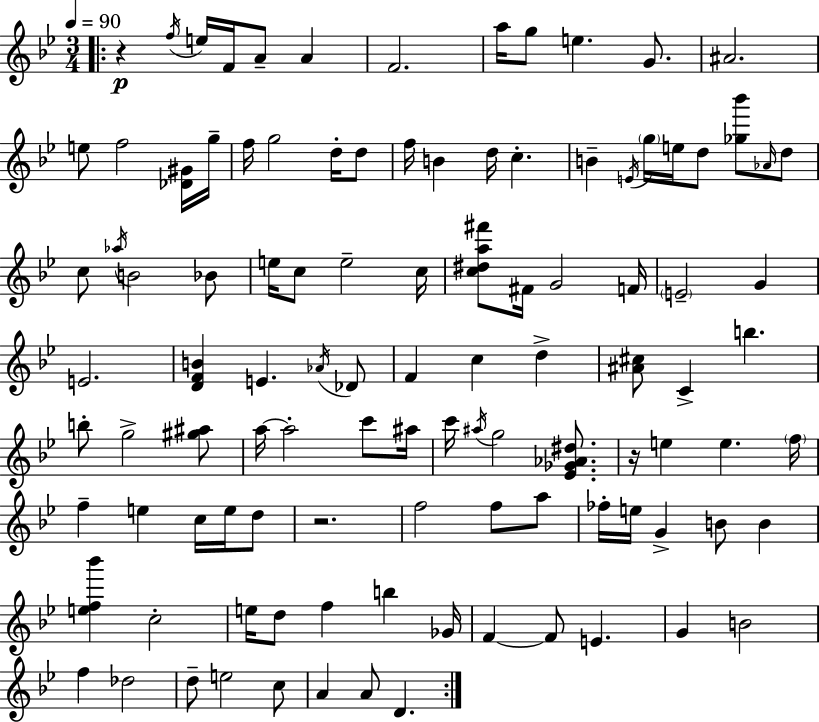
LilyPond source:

{
  \clef treble
  \numericTimeSignature
  \time 3/4
  \key g \minor
  \tempo 4 = 90
  \repeat volta 2 { \bar ".|:" r4\p \acciaccatura { f''16 } e''16 f'16 a'8-- a'4 | f'2. | a''16 g''8 e''4. g'8. | ais'2. | \break e''8 f''2 <des' gis'>16 g''16-- | f''16 g''2 d''16-. d''8 | f''16 b'4 d''16 c''4.-. | b'4-- \acciaccatura { e'16 } \parenthesize g''16 e''16 d''8 <ges'' bes'''>8 \grace { aes'16 } d''8 | \break c''8 \acciaccatura { aes''16 } b'2 bes'8 | e''16 c''8 e''2-- c''16 | <c'' dis'' a'' fis'''>8 fis'16 g'2 f'16 | \parenthesize e'2-- g'4 | \break e'2. | <d' f' b'>4 e'4. \acciaccatura { aes'16 } des'8 | f'4 c''4 d''4-> | <ais' cis''>8 c'4-> b''4. | \break b''8-. g''2-> <gis'' ais''>8 | a''16~ a''2-. c'''8 ais''16 | c'''16 \acciaccatura { ais''16 } g''2 <ees' ges' aes' dis''>8. | r16 e''4 e''4. \parenthesize f''16 | \break f''4-- e''4 c''16 e''16 d''8 | r2. | f''2 f''8 a''8 | fes''16-. e''16 g'4-> b'8 b'4 | \break <e'' f'' bes'''>4 c''2-. | e''16 d''8 f''4 b''4 ges'16 | f'4~ f'8 e'4. | g'4 b'2 | \break f''4 des''2 | d''8-- e''2 c''8 | a'4 a'8 d'4. | }
}